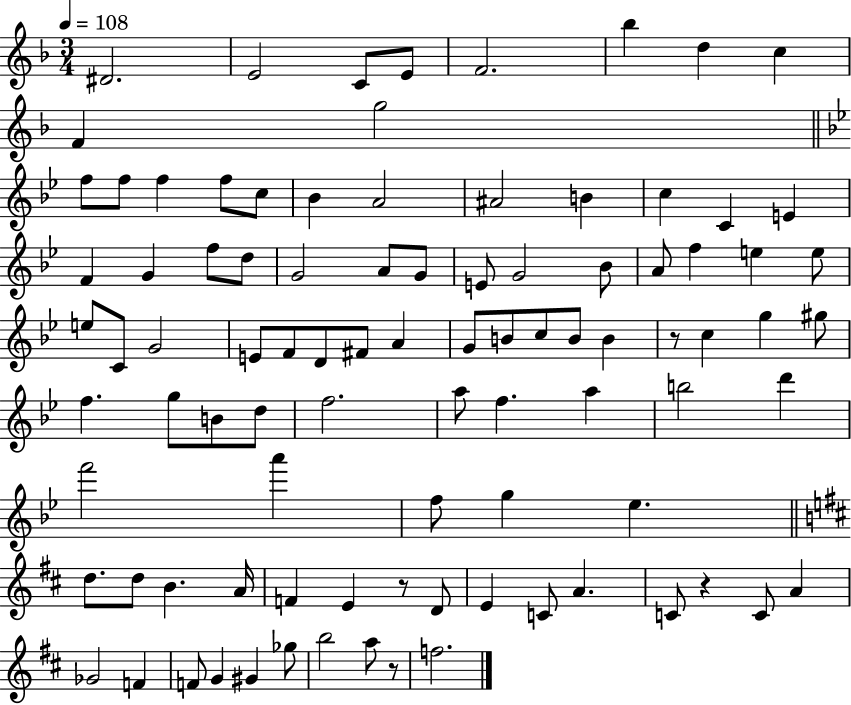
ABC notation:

X:1
T:
M:3/4
L:1/8
Q:1/4=108
K:F
^D6 | E4 C E | F6 | b2 d2 c2 |
F2 g4 ||
K:Gm
f f f2 f c | B2 A4 | ^A4 =B2 | c2 C2 =E2 |
F2 G2 f d | G4 A G | =E G4 B | A f2 =e2 =e |
=e C G4 | =E F D ^F A2 | G =B c =B =B2 | z c2 g2 ^g |
f3 g =B d | f6 | a f3 a2 | =b4 d'2 |
f'4 a'2 | f g2 e3 ||
K:D
d3/2 d B3 A/2 | =F2 E2 z D | E2 =C A3 | =C z2 =C A2 |
_G4 =F2 | =F G2 ^G2 _g | b4 a z | =f6 |]